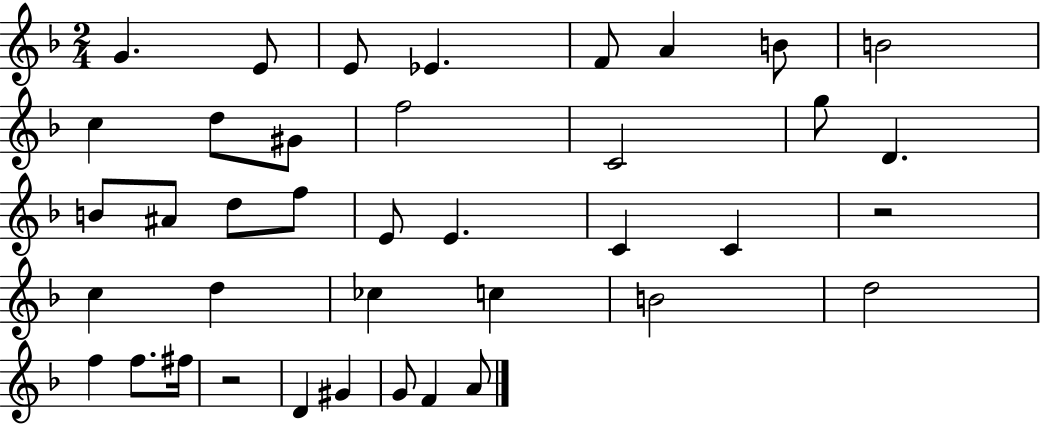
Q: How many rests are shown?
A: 2